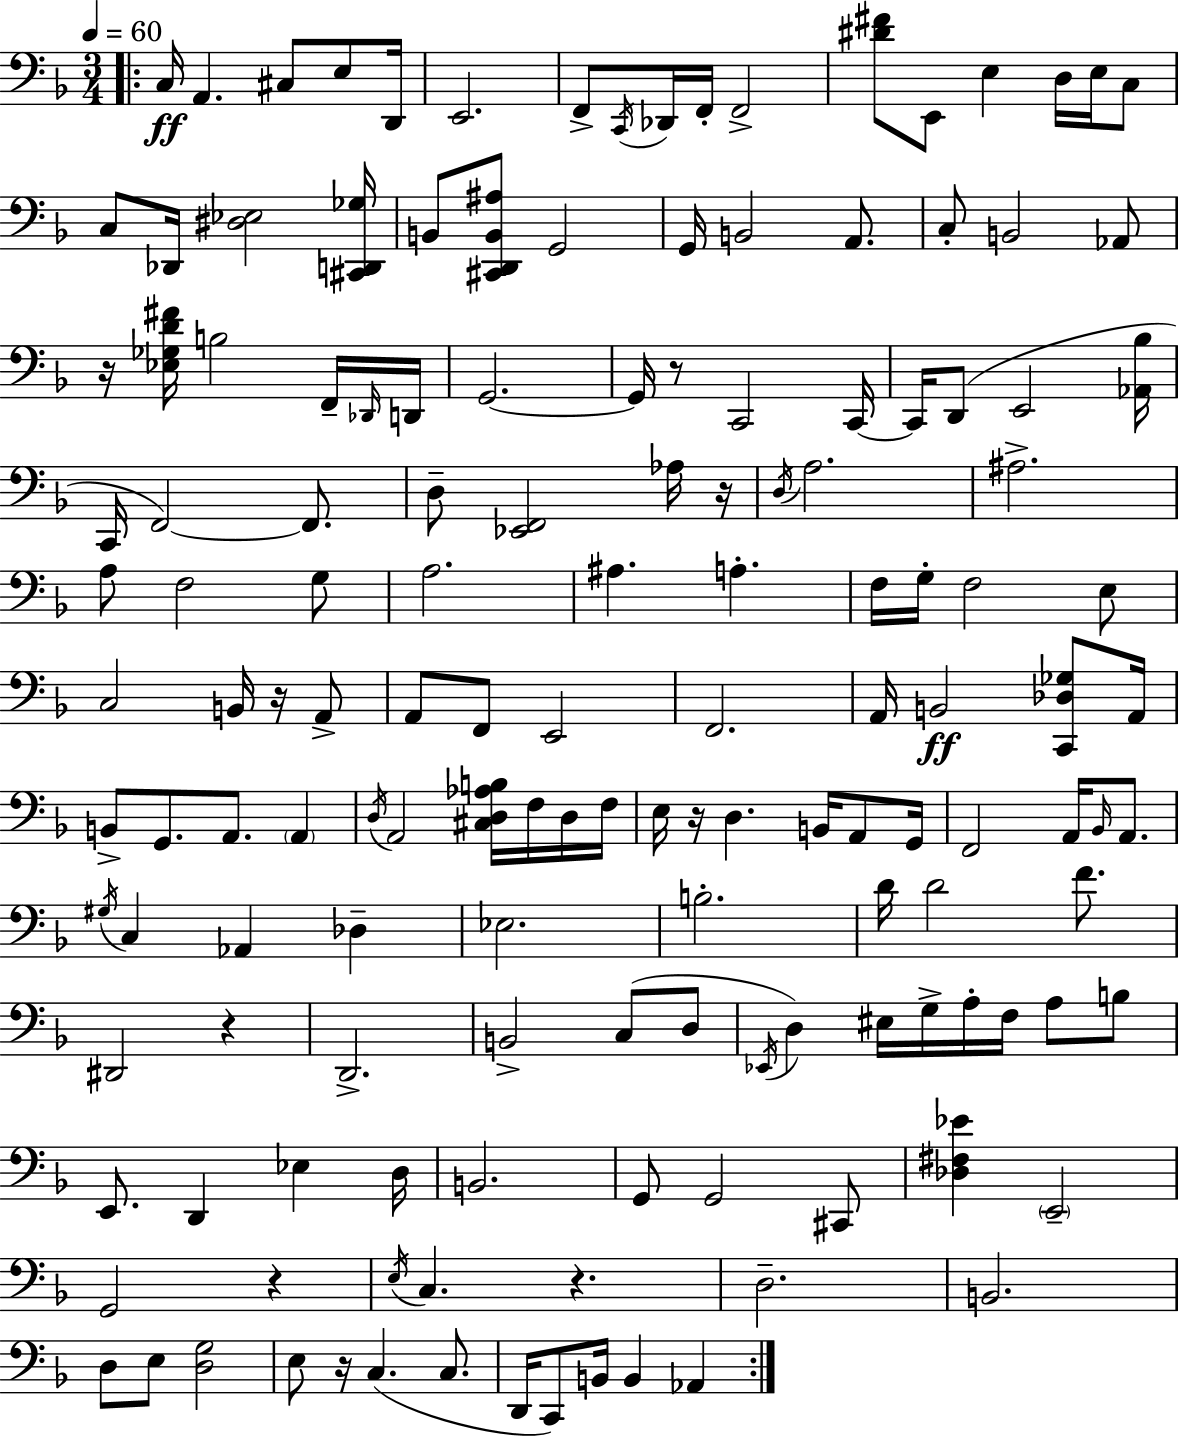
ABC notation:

X:1
T:
M:3/4
L:1/8
Q:1/4=60
K:F clef=bass
|: !ff!C,/2 A,,3 ^C, E, D,,/2 | E,,6 | !accent!F,, {/C,,/2} _D,,/2 .F,,/2 !accent!F,,4 | [^D^F] E,, E,2 =D,/2 E,/2 C, |
C, _D,,/2 [^D,_E,]4 [^C,,=D,,_G,]/2 | =B,, [^C,,D,,=B,,^A,] G,,4 | G,,/2 =B,,4 A,,3/2 | .C, =B,,4 _A,, |
z/2 [_E,_G,D^F]/2 =B,4 !tenuto!=F,,/2 {_D,,/2} =D,,/2 | G,,6- | G,,/2 z C,,4 C,,/2- | C,,/2 (D,, E,,4 [_A,,B,]/2 |
C,,/2 F,,4-) F,,3/2 | !tenuto!D, [_E,,F,,]4 _A,/2 z/2 | {/D,/2} A,6 | !accent!^A,6 |
A, F,4 G, | A,6 | ^A,3 .=A,3 | F,/2 .G,/2 F,4 E, |
C,4 =B,,/2 z/2 !accent!A,, | A,, F,, E,,4 | F,,6 | A,,/2 !ff!=B,,4 [C,,_D,_G,] A,,/2 |
!accent!=B,, G,,3/2 A,,3/2 A,,2 | {/D,/2} A,,4 [^C,D,_A,=B,]/2 F,/2 D,/2 F,/2 | E,/2 z/2 D,3 =B,,/2 A,, G,,/2 | F,,4 A,,/2 {B,,/2} A,,3/2 |
{/^G,/2} C,2 _A,,2 !tenuto!_D,2 | _E,6 | .=B,6 | D/2 D4 F3/2 |
^D,,4 z2 | !accent!D,,6 | !accent!=B,,4 (C, D, | {/_E,,/2} D,2) ^E,/2 !accent!G,/2 .A,/2 F,/2 A, =B, |
E,,3/2 D,,2 _E,2 D,/2 | =B,,6 | G,, G,,4 ^C,, | [_D,^F,_E]2 !tenuto!=E,,4 |
G,,4 z2 | {/E,/2} C,3 z3 | !tenuto!D,6 | =B,,6 |
D, E, [D,G,]4 | E, z/2 (C,3 C,3/2 | D,,/2 C,,) =B,,/2 =B,,2 _A,,2 :|